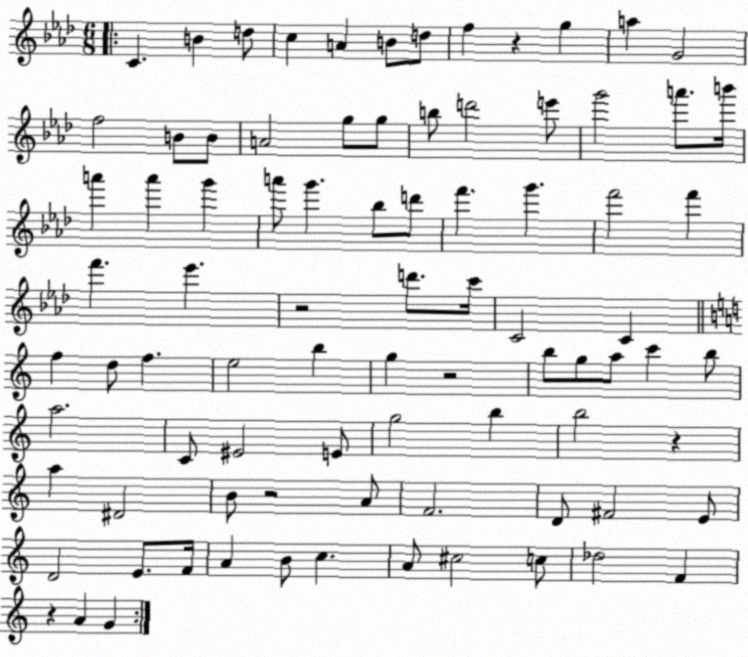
X:1
T:
M:6/8
L:1/8
K:Ab
|: C3 =B2 =d | c2 =A2 =B =d | f2 z2 g2 | =a2 G4 |
f4 =B =B | =A4 g g | =b =d'4 =e' | g'4 =a'3/2 =b'/2 |
=a'2 =a'2 g'2 | =a' g'3 b =d' | f'3 g'3 | f'4 f'2 |
f'3 e'3 | z4 =d'3/2 c'/2 | C4 C2 ||
K:Am
f2 d f3 | e4 b2 | g2 z4 | b g a c'2 b |
a6 | C ^E4 =E | g4 b2 | b4 z2 |
a2 ^D4 | B z4 A | F6 | D ^F4 E |
D4 E3/2 F/2 | A2 B c3 | A ^c4 =c | _d4 F2 |
z2 A2 G2 :|